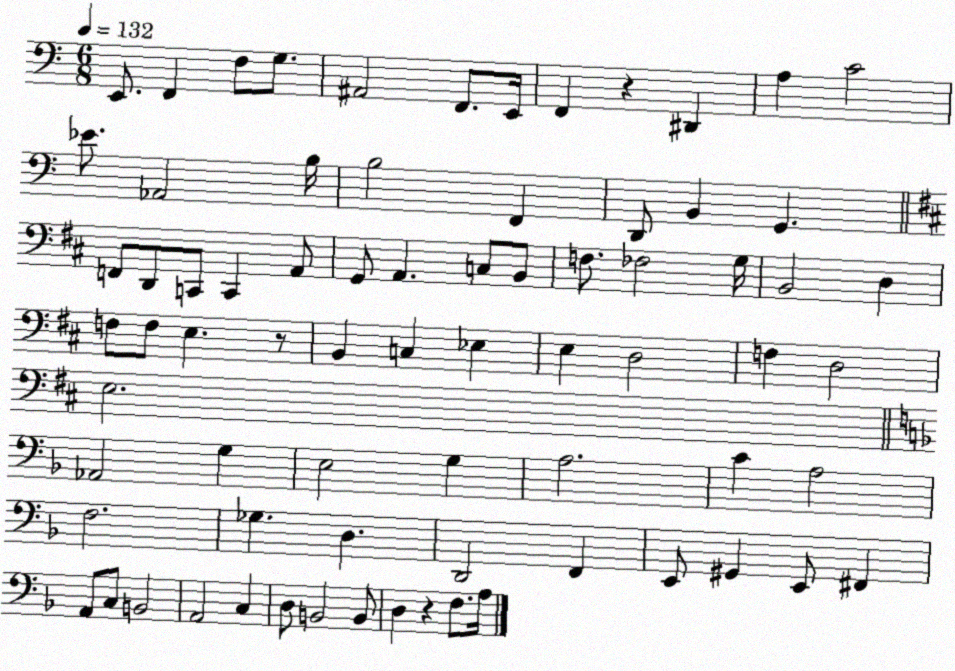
X:1
T:
M:6/8
L:1/8
Q:1/4=132
K:C clef=bass
E,,3/2 F,,2 F, G,3/2 | ^A,,4 F,,3/2 E,,/2 | F,,2 z2 ^D,,2 | A,2 C4 |
_E3/2 _A,,4 B,/2 | B,4 F,,2 | D,, B,,2 G,,3 ||
K:D clef=bass
=F,, D,, =C,, =C,,2 A,, | G,, A,,3 =C, B,, | =F,3/2 _F,4 G,/2 | B,,4 D,2 |
=F, =F, E,3 z | B,,2 =C,2 _E,2 | E,2 D,4 | =F,2 D,4 |
E,6 ||
K:F clef=bass
_A,,4 G,2 | E,4 G,2 | A,6 | C2 A,4 |
F,6 | _G,3 D,3 | D,,4 F,,2 | E,, ^G,,2 E,, ^F,,2 |
A,, C, =B,,4 | A,,4 C,2 | D, =B,,4 =B,, | D,2 z2 F,3/2 A,/2 |]